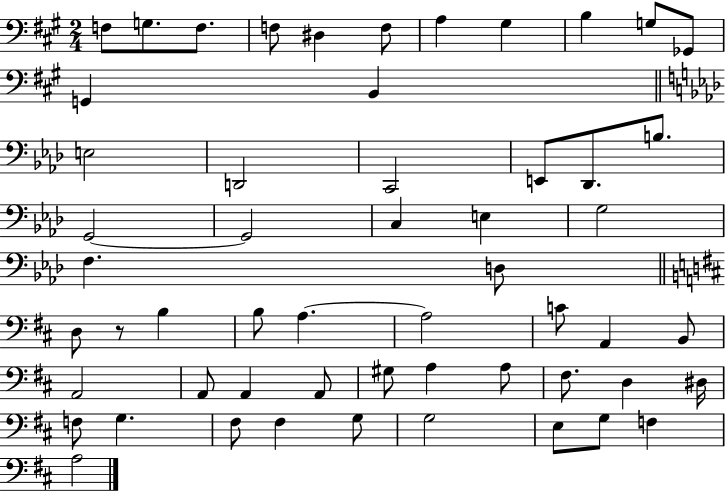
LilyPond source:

{
  \clef bass
  \numericTimeSignature
  \time 2/4
  \key a \major
  f8 g8. f8. | f8 dis4 f8 | a4 gis4 | b4 g8 ges,8 | \break g,4 b,4 | \bar "||" \break \key f \minor e2 | d,2 | c,2 | e,8 des,8. b8. | \break g,2~ | g,2 | c4 e4 | g2 | \break f4. d8 | \bar "||" \break \key d \major d8 r8 b4 | b8 a4.~ | a2 | c'8 a,4 b,8 | \break a,2 | a,8 a,4 a,8 | gis8 a4 a8 | fis8. d4 dis16 | \break f8 g4. | fis8 fis4 g8 | g2 | e8 g8 f4 | \break a2 | \bar "|."
}